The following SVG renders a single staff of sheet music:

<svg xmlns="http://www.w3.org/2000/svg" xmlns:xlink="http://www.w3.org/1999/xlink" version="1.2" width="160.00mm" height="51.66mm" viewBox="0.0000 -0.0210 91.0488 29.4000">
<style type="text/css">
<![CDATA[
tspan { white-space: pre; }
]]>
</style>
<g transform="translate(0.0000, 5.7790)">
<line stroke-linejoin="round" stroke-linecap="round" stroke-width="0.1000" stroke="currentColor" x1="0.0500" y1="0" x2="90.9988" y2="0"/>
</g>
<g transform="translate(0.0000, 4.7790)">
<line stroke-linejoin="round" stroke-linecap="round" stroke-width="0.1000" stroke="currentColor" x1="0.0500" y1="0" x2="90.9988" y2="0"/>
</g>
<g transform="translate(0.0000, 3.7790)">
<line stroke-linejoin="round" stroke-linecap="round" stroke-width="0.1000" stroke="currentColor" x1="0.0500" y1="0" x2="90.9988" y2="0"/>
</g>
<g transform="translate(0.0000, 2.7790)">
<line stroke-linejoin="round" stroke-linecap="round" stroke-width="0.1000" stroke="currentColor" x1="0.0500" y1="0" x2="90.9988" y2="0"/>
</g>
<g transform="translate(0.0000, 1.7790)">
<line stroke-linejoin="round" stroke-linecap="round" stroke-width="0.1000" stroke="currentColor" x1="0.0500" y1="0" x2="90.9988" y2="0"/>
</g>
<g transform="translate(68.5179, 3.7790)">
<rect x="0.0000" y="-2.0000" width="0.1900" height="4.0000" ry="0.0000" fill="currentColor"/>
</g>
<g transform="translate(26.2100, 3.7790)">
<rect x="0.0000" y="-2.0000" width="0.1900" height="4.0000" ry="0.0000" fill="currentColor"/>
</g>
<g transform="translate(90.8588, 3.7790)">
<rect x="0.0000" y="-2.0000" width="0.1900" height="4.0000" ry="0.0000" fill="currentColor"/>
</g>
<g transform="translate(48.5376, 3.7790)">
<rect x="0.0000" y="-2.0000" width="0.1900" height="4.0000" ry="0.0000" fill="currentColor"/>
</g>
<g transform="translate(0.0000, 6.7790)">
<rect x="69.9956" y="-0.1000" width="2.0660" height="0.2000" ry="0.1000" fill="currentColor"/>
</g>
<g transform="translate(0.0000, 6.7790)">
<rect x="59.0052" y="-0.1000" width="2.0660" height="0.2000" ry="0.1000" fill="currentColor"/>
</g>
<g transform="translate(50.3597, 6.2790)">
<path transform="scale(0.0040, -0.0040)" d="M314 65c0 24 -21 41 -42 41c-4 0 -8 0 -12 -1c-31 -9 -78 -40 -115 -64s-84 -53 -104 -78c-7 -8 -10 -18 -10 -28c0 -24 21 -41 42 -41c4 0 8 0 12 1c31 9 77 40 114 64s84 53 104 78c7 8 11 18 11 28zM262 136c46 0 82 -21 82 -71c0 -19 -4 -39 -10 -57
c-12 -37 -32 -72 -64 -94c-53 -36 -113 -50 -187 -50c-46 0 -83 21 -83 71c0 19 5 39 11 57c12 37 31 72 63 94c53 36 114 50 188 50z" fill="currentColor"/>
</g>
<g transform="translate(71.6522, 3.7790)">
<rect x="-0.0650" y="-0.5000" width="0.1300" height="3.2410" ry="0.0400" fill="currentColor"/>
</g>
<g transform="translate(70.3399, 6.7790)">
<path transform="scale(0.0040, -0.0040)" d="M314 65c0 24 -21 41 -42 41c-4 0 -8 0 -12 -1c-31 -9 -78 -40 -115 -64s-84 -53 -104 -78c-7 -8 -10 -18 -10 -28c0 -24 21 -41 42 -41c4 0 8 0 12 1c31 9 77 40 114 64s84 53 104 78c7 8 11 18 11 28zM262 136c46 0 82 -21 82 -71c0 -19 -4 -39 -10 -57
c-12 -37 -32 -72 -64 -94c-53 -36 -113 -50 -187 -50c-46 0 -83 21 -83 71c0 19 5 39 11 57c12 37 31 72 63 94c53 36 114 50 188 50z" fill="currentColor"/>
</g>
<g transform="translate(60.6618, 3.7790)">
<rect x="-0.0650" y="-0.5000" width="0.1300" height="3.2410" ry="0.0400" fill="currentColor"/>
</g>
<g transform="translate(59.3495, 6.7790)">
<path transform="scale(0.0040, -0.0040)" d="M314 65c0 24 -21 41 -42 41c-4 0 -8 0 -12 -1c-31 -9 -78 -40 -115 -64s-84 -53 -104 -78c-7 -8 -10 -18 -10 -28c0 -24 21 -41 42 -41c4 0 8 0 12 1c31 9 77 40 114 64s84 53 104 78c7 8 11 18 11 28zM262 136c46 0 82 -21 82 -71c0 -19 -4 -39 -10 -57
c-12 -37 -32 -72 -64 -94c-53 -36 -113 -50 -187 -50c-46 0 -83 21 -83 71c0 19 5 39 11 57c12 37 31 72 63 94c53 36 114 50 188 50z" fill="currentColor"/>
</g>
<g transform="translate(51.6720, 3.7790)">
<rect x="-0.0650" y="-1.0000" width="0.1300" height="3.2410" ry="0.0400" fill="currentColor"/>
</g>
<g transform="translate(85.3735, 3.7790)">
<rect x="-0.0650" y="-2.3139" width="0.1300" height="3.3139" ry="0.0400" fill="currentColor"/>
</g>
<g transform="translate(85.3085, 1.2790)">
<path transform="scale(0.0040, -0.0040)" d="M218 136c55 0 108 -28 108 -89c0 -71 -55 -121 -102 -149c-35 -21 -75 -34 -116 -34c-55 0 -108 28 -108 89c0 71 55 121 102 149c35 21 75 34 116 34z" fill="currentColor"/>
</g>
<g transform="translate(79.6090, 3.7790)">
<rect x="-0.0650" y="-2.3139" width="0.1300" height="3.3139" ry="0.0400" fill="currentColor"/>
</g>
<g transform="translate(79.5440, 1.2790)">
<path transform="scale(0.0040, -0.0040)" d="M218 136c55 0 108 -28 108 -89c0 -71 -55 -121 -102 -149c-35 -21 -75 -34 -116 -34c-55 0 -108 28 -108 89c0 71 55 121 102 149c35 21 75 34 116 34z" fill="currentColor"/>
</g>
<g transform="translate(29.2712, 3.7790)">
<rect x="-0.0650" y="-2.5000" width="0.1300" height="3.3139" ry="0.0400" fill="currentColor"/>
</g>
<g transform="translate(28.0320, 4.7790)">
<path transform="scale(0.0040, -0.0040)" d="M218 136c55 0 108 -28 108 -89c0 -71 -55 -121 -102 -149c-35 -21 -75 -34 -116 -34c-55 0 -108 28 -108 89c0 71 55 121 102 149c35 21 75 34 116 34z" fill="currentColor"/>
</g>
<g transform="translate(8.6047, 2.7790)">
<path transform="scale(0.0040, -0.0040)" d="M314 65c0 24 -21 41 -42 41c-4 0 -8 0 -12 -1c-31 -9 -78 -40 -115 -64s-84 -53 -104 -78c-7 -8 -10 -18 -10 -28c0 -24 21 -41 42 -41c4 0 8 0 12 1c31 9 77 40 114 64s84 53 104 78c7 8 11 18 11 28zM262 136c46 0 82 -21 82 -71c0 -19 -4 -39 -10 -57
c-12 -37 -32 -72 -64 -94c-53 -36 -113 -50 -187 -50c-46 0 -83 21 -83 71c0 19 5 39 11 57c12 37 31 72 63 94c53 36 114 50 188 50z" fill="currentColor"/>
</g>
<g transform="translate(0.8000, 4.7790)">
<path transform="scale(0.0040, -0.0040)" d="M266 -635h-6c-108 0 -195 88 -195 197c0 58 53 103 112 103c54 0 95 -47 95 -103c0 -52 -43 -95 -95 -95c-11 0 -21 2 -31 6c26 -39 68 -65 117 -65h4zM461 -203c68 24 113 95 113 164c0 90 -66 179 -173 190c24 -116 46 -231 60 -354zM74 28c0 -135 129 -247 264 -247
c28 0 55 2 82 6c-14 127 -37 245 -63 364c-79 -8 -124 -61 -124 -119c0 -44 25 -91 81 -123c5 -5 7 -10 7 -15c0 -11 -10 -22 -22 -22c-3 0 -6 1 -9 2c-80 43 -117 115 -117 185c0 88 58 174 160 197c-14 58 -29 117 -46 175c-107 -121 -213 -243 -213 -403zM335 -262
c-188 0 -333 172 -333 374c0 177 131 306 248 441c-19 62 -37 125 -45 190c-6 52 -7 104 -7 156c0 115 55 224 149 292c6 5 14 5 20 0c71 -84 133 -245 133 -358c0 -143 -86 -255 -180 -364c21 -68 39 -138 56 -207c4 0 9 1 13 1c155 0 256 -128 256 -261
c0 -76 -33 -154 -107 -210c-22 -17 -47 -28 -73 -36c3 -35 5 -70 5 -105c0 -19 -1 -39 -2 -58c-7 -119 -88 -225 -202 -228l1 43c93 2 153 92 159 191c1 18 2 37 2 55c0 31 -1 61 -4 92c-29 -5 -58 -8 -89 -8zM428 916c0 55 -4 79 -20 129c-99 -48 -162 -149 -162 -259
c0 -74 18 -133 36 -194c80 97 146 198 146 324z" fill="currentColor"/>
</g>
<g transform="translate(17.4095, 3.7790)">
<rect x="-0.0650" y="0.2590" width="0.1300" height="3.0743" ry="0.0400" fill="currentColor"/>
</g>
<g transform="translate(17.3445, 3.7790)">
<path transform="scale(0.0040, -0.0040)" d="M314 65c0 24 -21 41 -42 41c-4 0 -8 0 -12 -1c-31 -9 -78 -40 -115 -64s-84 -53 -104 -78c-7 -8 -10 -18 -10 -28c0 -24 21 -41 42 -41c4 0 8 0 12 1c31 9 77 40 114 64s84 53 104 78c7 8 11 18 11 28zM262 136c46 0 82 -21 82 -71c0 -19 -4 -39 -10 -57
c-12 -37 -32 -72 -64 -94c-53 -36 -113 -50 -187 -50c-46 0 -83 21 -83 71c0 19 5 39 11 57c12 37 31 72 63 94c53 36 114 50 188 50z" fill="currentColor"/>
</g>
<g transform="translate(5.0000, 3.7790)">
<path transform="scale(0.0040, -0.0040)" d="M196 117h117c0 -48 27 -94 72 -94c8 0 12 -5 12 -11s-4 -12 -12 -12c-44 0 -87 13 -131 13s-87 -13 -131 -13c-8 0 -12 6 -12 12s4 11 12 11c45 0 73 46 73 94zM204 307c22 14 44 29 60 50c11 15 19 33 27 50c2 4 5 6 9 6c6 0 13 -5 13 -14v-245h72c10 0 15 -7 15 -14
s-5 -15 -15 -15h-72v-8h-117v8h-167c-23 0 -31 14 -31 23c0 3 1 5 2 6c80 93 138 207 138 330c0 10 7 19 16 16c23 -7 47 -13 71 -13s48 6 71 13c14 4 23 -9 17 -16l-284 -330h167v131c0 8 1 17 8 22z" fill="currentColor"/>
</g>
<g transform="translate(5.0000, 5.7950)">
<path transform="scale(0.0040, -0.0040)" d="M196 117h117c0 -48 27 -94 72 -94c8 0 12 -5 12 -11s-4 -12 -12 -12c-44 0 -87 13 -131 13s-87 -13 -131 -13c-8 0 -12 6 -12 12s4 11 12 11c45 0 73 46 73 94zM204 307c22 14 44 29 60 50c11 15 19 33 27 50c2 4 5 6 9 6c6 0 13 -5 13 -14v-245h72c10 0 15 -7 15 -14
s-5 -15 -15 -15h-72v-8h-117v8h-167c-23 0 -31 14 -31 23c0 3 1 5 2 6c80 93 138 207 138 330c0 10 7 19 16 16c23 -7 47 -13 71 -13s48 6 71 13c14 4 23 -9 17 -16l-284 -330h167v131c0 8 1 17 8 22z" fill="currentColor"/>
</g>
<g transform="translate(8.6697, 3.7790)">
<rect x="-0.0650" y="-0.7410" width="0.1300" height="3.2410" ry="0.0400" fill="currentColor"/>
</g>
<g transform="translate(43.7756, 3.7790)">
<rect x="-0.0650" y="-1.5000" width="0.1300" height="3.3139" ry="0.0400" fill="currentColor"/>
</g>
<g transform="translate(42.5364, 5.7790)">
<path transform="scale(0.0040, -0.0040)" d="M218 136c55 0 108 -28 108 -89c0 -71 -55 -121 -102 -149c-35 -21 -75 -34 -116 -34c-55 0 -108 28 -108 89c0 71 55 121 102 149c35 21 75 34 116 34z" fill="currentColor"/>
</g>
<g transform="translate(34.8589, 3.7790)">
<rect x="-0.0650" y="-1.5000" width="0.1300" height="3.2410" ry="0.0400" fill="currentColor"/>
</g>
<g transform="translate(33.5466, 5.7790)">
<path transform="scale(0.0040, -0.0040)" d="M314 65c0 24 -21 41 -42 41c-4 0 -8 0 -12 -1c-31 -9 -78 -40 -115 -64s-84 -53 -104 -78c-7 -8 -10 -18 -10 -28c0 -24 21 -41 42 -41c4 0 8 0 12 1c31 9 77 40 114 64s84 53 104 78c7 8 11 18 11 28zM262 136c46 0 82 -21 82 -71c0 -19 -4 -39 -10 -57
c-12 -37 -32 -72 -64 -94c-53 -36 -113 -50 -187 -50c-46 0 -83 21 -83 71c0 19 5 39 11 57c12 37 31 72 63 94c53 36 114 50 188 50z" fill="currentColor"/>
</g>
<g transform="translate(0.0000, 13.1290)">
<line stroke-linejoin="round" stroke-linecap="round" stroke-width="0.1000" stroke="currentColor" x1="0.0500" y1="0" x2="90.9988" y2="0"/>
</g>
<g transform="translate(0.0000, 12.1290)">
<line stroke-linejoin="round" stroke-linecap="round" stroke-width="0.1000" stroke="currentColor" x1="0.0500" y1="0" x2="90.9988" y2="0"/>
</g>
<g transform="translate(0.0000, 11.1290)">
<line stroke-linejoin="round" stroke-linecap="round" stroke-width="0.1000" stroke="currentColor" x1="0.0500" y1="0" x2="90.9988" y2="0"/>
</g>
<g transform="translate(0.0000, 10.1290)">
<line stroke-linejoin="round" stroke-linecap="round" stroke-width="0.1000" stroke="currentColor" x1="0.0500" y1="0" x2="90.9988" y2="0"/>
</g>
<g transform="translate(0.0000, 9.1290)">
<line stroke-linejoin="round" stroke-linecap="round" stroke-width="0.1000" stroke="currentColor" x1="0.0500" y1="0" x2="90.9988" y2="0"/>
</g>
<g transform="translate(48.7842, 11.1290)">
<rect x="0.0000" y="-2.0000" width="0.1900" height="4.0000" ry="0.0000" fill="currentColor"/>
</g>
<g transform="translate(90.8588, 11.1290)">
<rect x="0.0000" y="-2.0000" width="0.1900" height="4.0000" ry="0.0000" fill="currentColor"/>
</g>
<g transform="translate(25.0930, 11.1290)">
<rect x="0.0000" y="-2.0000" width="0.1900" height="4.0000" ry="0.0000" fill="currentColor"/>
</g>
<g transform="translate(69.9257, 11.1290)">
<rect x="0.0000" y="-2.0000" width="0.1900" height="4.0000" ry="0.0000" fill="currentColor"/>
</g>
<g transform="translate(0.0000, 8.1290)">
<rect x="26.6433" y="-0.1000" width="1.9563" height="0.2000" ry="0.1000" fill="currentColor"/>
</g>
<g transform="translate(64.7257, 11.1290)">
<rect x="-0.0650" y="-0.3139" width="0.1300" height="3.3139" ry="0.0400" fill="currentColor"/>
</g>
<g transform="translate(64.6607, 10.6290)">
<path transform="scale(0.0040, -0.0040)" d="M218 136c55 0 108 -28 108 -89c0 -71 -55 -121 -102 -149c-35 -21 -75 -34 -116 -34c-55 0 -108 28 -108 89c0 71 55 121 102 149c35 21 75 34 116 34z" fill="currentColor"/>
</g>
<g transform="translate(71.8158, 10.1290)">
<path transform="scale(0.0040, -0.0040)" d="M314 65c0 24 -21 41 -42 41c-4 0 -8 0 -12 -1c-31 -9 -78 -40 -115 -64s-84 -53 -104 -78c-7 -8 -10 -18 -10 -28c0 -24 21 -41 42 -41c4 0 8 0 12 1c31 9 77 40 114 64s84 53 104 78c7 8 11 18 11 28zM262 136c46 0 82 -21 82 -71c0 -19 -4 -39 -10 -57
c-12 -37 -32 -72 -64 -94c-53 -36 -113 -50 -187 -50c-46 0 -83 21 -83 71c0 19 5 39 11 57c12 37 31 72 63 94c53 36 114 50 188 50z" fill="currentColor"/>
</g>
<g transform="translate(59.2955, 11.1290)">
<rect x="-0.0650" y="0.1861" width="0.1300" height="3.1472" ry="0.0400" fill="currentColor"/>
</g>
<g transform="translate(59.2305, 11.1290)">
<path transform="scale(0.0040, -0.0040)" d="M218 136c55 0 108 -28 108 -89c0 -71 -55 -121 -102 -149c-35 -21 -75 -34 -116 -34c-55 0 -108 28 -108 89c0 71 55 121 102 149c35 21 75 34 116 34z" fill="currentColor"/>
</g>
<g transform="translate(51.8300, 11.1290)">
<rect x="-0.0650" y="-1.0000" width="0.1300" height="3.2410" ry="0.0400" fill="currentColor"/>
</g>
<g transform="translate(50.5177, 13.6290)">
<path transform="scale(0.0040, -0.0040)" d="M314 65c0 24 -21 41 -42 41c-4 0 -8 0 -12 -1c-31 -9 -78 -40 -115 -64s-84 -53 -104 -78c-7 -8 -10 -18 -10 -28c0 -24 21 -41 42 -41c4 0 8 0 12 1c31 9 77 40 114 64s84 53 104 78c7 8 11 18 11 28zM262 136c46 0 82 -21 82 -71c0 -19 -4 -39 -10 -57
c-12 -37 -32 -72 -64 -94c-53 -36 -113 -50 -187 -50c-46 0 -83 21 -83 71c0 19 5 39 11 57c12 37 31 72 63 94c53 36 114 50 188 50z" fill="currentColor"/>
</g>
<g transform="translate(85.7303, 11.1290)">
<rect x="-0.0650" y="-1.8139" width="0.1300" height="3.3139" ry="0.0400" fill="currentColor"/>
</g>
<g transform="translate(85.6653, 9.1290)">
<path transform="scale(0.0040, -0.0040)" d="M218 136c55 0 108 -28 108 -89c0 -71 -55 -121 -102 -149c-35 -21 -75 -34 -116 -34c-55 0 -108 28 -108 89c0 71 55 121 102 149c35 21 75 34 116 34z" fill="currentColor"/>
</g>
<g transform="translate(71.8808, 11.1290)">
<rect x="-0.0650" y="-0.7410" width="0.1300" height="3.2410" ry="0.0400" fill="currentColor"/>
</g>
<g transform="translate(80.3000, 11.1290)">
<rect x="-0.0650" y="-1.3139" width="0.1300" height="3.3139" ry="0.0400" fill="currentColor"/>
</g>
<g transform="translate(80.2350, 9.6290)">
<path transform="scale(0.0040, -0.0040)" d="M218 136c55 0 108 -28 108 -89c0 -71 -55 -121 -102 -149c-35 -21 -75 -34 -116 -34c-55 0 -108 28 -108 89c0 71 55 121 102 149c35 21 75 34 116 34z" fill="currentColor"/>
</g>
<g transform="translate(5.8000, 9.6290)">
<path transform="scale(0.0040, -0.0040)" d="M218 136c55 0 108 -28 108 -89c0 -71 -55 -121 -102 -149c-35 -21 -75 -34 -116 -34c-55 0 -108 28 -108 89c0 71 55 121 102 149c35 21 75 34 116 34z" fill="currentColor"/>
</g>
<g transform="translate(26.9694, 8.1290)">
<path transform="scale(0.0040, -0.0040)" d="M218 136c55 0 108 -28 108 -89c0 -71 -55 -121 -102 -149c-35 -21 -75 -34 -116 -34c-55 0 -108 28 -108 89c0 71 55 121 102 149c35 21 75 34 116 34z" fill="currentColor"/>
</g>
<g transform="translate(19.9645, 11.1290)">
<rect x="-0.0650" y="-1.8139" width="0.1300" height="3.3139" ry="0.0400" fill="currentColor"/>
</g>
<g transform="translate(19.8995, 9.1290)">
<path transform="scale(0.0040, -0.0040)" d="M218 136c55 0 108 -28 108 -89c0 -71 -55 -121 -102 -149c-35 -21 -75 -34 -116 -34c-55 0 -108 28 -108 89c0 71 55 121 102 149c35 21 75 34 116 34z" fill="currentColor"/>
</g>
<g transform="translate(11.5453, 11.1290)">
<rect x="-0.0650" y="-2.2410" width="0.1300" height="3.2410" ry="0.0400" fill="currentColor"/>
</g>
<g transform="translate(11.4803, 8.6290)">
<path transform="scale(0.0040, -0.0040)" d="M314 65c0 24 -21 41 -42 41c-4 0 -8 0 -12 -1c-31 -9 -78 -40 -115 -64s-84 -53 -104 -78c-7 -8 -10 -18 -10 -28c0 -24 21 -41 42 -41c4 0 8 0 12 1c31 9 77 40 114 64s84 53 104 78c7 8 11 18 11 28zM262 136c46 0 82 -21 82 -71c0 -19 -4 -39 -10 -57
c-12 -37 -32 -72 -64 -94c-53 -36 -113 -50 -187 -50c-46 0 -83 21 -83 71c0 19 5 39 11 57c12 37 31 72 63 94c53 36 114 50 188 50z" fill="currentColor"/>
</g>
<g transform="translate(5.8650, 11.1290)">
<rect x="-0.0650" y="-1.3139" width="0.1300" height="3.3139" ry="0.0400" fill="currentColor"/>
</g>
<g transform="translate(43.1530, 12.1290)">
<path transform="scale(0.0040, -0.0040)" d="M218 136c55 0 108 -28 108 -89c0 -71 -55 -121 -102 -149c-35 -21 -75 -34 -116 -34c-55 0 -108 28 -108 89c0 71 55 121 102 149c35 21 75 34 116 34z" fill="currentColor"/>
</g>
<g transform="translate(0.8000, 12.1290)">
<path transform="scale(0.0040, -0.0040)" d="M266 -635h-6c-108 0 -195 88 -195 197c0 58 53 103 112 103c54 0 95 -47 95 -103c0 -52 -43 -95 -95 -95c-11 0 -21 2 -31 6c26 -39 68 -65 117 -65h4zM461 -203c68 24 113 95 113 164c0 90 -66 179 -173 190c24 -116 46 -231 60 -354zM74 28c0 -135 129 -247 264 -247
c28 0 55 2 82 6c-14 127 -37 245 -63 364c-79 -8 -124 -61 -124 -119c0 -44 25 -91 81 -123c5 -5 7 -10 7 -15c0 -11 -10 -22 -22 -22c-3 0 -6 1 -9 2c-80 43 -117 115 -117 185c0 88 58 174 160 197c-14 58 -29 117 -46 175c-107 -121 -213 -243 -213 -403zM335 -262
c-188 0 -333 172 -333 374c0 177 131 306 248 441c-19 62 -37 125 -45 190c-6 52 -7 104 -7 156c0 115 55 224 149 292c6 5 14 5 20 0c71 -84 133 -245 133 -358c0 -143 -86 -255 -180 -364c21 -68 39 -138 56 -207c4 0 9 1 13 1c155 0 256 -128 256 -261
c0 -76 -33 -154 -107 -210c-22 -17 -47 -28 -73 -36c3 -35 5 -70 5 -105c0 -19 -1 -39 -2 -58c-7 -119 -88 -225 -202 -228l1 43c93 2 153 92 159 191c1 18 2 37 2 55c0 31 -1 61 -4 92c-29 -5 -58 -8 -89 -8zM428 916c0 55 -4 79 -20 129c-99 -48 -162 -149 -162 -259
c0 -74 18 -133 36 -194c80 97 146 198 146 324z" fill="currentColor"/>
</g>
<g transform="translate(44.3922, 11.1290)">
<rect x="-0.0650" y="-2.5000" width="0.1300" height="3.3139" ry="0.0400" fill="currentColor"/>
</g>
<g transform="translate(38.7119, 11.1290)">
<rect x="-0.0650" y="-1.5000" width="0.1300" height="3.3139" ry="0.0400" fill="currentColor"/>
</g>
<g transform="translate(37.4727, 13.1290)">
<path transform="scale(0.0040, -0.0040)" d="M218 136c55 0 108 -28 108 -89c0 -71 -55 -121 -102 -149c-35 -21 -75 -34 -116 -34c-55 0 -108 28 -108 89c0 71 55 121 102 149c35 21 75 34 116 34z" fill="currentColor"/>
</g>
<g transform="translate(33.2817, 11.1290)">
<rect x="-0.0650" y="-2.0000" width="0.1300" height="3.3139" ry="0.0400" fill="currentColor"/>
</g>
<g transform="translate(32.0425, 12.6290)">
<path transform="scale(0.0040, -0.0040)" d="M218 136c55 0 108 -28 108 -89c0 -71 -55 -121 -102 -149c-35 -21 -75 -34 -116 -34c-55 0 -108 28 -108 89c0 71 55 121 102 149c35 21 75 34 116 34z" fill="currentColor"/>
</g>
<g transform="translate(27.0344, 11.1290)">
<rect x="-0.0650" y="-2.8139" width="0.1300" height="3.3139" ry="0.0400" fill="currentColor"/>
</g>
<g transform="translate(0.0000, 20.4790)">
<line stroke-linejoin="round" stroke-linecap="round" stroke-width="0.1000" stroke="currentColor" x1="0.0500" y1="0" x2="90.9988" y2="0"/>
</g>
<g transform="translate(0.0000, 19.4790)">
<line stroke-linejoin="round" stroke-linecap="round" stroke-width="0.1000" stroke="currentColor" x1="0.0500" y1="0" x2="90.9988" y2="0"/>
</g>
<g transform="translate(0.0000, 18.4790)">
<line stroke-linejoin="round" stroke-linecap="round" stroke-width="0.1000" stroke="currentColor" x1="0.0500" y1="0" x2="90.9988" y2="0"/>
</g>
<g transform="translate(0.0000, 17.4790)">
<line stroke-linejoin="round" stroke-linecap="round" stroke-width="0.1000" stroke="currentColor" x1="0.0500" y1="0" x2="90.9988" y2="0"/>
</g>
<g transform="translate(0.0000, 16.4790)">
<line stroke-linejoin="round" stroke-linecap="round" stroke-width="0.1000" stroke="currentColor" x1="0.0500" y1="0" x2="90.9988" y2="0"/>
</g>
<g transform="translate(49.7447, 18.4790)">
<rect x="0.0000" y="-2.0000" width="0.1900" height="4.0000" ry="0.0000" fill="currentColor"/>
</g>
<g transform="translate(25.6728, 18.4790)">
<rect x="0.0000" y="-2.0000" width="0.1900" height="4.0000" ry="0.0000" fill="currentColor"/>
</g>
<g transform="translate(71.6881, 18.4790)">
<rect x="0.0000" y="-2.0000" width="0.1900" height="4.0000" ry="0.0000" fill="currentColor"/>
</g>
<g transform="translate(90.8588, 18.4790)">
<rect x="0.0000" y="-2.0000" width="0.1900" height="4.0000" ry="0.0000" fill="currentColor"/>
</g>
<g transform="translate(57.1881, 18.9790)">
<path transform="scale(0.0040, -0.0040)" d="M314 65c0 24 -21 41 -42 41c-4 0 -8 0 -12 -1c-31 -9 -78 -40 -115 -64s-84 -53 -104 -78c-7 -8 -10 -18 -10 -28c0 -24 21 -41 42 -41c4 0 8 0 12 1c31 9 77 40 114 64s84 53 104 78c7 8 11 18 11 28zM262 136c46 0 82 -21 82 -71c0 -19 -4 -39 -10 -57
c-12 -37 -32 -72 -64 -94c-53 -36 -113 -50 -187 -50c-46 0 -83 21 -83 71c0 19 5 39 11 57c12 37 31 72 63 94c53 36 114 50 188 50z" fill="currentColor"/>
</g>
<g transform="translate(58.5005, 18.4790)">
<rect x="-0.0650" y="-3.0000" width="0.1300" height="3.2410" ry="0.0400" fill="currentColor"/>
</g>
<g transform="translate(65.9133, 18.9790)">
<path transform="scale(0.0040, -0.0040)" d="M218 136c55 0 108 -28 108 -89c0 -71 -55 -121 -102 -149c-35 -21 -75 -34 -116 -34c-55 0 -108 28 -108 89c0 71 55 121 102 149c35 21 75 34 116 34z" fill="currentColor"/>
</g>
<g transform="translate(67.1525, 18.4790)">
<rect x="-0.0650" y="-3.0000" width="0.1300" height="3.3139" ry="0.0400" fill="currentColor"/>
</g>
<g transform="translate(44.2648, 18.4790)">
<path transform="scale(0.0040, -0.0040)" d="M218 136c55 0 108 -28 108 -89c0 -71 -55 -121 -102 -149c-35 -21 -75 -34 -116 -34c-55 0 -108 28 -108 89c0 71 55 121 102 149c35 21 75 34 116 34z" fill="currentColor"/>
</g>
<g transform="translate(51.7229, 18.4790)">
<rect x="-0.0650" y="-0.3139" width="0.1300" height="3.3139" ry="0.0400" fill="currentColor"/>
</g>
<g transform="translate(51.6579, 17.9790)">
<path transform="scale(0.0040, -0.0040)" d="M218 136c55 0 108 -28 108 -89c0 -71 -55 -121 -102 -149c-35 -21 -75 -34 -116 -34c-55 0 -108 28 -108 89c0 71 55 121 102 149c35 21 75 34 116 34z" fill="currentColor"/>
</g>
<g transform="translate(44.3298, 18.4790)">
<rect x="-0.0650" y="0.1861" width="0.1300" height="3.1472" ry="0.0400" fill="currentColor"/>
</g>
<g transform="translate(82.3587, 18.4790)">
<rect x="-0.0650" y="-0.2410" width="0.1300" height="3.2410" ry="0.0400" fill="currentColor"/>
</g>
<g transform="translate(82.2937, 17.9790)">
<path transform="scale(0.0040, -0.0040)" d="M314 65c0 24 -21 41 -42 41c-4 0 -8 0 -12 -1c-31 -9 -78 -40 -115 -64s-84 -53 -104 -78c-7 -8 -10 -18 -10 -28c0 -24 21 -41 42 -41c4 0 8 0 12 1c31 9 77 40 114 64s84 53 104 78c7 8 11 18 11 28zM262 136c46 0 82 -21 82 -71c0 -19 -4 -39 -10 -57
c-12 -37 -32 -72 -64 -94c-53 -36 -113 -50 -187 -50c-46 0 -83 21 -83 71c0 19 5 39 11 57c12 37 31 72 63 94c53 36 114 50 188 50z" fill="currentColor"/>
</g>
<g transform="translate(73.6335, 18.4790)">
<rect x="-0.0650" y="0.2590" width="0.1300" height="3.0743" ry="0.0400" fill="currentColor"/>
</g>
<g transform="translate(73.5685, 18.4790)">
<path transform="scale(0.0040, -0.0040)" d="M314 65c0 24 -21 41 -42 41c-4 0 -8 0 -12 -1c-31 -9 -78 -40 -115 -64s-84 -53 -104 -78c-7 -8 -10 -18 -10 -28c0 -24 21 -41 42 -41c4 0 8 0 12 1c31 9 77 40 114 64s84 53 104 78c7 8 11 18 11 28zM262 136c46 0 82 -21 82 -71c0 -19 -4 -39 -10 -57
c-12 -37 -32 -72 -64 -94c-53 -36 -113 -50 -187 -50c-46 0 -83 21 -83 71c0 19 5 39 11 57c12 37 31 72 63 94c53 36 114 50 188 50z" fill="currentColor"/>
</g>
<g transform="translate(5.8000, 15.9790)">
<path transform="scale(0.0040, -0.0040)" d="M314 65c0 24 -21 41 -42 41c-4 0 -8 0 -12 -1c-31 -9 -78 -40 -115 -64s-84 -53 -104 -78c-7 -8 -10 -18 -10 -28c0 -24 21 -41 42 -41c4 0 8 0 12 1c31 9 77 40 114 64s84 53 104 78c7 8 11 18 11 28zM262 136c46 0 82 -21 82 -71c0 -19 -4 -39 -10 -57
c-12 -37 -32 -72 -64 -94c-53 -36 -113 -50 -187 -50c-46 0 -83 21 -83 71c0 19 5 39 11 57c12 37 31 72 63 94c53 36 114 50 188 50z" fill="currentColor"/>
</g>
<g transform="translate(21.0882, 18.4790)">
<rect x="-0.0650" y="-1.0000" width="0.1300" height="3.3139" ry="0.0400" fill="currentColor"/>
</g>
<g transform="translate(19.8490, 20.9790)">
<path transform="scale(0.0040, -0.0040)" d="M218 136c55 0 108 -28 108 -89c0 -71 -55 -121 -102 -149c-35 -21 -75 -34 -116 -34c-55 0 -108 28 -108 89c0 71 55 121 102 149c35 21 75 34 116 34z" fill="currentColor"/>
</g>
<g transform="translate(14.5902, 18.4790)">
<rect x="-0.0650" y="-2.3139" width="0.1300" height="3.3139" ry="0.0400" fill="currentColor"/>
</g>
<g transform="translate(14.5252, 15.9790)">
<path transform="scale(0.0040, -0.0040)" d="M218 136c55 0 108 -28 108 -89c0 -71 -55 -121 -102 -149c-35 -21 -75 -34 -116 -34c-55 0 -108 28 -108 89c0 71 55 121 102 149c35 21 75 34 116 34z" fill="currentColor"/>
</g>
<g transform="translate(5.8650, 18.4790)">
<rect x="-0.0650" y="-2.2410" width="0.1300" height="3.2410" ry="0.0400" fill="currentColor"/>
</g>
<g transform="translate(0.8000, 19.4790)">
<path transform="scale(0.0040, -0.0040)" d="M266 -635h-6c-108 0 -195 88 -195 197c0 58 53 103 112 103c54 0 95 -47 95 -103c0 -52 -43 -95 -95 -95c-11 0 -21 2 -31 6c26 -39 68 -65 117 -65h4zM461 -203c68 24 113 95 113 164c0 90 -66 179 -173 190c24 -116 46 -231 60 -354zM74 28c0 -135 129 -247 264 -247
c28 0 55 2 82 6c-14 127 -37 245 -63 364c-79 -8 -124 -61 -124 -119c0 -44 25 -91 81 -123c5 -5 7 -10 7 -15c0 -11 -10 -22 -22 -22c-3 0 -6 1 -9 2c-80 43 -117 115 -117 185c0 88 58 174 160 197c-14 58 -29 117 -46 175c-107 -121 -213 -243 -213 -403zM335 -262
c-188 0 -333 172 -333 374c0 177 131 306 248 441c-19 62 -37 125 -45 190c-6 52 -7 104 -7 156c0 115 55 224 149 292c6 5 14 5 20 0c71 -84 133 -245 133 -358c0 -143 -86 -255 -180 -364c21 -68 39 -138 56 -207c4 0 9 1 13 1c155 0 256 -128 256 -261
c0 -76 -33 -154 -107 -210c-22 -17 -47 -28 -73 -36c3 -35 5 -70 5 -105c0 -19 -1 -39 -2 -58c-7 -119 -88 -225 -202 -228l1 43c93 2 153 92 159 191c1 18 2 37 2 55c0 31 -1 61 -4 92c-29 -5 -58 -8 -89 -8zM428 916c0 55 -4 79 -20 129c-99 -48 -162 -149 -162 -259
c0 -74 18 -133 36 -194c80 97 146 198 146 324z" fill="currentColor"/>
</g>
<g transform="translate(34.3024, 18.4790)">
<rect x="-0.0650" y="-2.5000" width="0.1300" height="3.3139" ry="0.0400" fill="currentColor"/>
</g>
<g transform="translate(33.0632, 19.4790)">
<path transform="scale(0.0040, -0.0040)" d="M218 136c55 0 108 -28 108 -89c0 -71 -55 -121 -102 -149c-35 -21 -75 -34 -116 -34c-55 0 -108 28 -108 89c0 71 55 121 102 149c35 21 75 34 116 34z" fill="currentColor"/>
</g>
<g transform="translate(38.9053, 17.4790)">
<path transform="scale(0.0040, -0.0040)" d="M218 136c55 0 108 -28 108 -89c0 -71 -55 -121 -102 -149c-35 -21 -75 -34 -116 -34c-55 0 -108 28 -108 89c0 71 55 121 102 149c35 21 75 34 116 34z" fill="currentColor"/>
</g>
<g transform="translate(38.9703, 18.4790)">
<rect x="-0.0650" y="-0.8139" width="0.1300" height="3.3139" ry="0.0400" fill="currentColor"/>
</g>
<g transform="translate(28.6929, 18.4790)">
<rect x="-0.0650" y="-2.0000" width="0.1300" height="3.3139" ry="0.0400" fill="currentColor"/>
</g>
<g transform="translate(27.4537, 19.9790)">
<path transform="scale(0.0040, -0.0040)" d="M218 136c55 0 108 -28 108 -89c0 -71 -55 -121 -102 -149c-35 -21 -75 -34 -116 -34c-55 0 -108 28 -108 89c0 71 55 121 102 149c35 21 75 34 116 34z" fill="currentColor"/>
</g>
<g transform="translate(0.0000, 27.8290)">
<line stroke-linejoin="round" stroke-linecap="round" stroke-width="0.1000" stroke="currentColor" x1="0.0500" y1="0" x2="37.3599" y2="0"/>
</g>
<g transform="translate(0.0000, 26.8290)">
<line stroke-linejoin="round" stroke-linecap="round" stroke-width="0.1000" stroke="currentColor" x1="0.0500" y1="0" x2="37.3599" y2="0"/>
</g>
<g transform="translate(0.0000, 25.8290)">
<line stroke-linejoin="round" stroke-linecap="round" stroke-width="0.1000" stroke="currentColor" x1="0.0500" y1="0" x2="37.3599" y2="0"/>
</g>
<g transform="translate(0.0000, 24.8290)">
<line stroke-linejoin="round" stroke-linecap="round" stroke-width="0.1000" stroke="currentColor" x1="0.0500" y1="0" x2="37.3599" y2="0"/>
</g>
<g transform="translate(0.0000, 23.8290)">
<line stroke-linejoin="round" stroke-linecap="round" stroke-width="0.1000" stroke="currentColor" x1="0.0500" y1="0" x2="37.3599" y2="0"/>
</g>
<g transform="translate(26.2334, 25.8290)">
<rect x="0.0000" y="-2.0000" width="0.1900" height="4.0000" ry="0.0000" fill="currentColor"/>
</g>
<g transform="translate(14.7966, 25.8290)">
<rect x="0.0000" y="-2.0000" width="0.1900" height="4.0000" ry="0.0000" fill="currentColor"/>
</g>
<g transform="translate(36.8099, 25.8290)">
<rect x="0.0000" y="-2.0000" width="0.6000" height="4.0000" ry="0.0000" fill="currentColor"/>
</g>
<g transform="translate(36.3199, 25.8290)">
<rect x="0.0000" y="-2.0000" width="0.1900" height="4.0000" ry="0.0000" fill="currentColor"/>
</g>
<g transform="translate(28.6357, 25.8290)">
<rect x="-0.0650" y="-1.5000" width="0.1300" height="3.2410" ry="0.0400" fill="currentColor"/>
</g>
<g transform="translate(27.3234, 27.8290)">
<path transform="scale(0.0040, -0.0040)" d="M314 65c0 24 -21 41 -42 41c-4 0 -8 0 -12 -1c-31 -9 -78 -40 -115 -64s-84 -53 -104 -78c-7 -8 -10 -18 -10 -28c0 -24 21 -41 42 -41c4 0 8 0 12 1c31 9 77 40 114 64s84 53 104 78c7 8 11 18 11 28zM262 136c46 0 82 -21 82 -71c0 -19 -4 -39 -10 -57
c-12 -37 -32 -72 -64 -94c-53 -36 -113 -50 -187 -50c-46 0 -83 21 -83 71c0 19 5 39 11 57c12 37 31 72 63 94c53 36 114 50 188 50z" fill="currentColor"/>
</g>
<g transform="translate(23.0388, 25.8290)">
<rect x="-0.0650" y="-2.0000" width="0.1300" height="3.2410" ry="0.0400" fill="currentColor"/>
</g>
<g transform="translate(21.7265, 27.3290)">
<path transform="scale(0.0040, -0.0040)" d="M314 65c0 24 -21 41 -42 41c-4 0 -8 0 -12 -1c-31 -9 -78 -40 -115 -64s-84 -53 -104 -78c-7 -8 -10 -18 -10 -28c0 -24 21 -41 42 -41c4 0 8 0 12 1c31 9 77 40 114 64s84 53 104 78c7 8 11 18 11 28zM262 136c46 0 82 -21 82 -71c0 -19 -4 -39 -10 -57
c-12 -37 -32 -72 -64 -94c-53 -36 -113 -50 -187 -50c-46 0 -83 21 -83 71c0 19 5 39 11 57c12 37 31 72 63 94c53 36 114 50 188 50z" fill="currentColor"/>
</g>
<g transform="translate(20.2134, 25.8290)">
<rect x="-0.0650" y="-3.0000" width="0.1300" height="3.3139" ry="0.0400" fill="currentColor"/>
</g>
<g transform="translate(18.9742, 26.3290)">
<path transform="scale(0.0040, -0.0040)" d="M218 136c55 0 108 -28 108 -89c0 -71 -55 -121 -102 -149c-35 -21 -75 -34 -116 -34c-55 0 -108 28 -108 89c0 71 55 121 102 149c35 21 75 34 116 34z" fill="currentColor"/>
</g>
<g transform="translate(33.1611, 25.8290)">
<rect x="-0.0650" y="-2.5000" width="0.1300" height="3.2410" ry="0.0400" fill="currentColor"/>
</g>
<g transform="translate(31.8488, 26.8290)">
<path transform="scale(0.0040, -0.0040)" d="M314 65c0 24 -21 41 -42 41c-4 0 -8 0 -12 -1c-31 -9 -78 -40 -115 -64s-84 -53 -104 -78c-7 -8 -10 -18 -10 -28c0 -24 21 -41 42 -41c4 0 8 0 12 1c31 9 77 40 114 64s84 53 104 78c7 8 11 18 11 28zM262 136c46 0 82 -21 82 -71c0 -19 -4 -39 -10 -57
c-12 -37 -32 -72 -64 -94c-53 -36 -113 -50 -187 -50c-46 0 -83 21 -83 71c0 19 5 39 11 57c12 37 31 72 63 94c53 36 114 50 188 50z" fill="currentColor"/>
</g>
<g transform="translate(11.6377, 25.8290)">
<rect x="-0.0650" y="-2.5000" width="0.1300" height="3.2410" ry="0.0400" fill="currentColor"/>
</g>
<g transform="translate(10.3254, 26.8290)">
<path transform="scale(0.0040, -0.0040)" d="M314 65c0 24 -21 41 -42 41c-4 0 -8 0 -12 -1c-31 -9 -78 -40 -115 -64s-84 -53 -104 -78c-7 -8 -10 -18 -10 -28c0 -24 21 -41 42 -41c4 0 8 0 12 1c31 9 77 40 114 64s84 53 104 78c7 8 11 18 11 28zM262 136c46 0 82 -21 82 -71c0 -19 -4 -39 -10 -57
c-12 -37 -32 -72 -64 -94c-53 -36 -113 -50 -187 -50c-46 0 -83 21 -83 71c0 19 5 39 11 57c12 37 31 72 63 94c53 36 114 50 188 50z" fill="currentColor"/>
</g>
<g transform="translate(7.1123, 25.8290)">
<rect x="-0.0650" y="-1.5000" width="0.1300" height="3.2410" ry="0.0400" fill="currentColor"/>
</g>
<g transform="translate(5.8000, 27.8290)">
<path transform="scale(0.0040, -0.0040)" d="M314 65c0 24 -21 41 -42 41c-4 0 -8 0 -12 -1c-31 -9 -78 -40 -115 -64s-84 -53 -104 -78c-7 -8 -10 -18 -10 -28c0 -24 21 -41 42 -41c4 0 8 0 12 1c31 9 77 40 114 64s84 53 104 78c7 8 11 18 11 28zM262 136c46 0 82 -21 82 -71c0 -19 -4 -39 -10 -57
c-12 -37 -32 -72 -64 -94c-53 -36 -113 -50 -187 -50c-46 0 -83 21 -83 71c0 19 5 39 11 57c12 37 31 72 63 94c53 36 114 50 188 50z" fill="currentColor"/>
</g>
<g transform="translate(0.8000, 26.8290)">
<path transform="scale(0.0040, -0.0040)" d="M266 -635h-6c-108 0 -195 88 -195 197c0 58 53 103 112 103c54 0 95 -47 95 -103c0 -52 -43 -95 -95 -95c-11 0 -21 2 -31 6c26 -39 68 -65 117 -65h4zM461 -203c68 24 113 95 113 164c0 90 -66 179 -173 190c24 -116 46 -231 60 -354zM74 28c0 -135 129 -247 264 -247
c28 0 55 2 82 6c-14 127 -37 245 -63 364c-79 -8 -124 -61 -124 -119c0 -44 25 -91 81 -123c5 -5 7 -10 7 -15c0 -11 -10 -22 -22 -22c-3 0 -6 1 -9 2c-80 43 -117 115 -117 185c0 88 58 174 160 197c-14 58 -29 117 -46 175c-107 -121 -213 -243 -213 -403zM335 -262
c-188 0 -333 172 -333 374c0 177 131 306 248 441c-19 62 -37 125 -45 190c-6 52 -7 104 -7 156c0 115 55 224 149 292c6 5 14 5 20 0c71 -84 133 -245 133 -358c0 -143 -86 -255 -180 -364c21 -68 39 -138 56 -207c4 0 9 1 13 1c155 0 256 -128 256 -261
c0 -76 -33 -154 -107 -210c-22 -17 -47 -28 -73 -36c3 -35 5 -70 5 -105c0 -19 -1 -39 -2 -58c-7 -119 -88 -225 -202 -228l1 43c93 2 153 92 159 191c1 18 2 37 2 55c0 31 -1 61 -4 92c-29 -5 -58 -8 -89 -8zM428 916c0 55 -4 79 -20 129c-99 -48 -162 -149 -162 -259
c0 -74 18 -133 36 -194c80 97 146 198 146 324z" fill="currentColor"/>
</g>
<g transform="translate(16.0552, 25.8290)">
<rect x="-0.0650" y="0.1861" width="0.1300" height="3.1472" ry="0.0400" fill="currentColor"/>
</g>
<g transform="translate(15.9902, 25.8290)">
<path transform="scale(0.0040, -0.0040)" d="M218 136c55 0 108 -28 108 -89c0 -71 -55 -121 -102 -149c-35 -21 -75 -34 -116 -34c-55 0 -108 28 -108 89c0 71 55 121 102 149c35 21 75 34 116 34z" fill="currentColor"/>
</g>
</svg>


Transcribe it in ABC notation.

X:1
T:
M:4/4
L:1/8
K:C
d4 B4 | G2 E4 E2 | D4 C4 | C4 g2 g2 |
e2 g4 f2 | a2 F2 E2 G2 | D4 B2 c2 | d4 e2 f2 |
g4 g2 D2 | F2 G2 d2 B2 | c2 A4 A2 | B4 c4 |
E4 G4 | B2 A2 F4 | E4 G4 |]